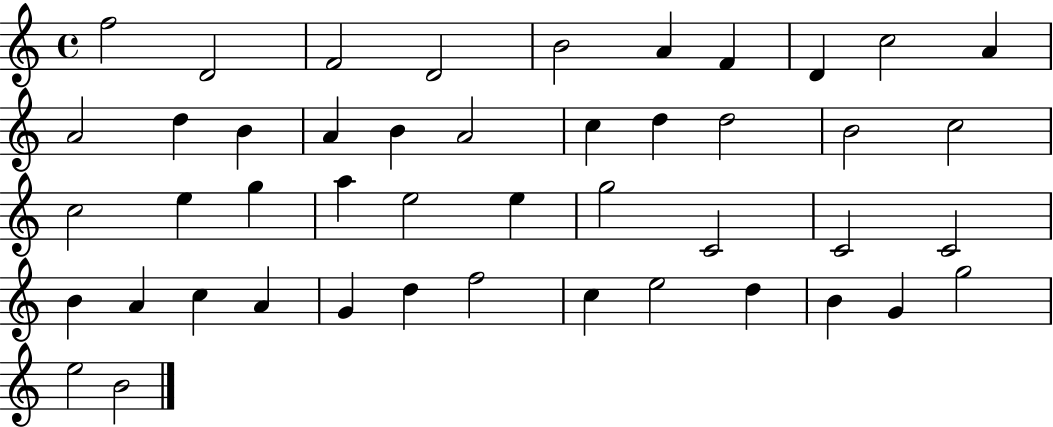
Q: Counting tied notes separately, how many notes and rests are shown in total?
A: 46